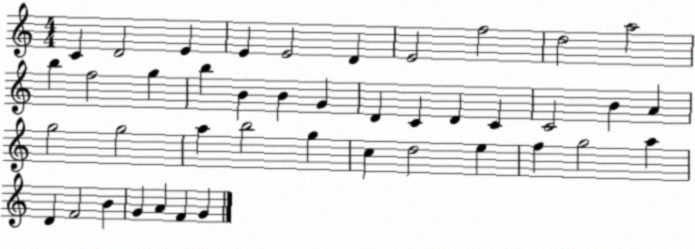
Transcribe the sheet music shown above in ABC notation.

X:1
T:
M:4/4
L:1/8
K:C
C2 D4 E2 | E2 E4 D2 | E4 f4 | d4 a4 |
b2 f4 g2 | b2 B2 B2 G2 | D2 C2 D2 C2 | C4 B2 A2 |
g4 g4 | a2 b4 g2 | c2 d4 e2 | f2 g4 a2 |
D2 F4 B2 | G2 A2 F2 G2 |]